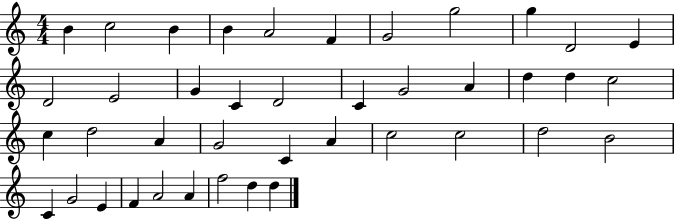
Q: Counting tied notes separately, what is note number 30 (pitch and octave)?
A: C5